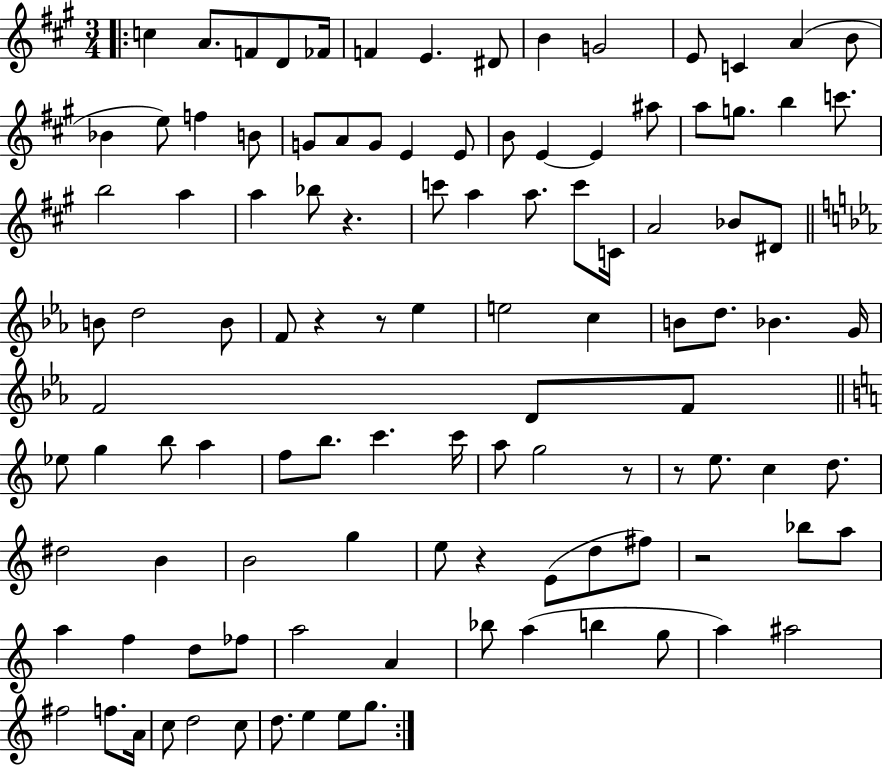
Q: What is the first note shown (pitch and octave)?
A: C5